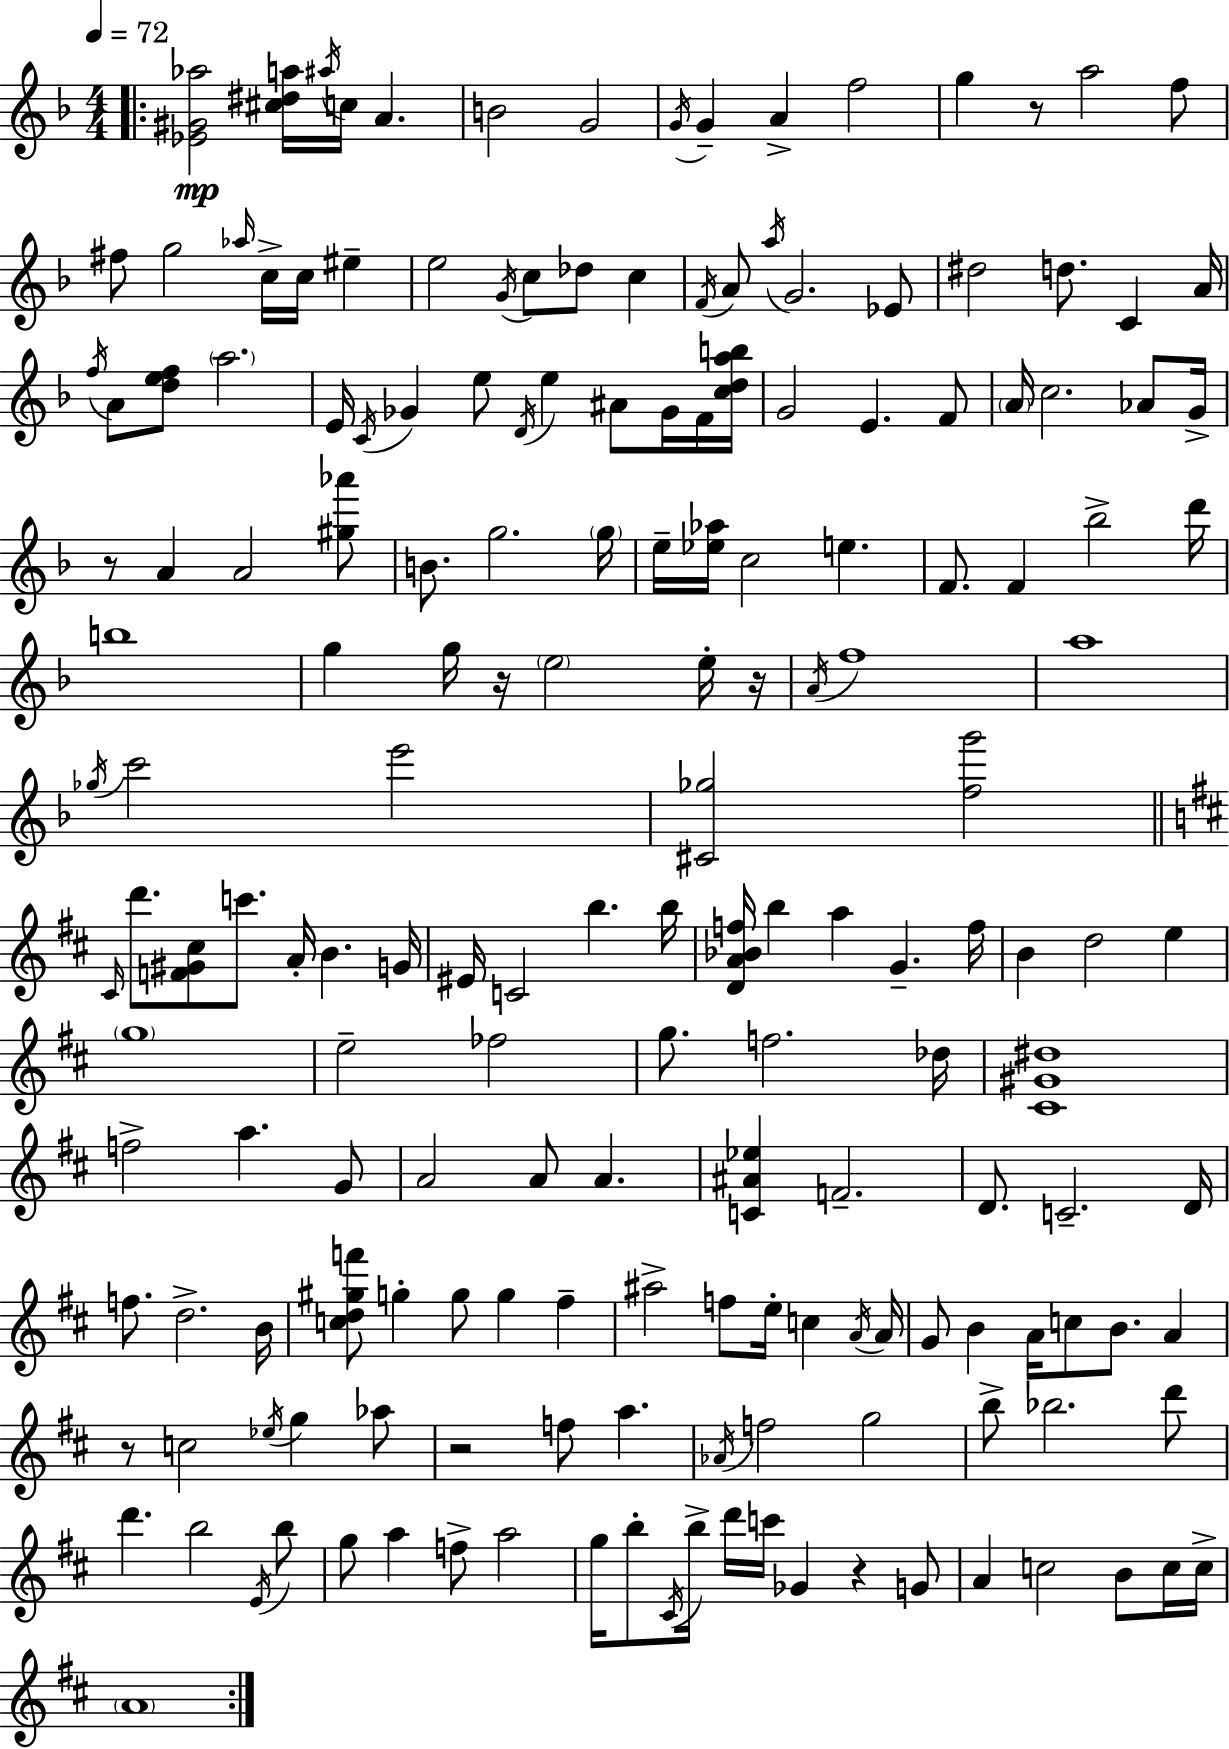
[Eb4,G#4,Ab5]/h [C#5,D#5,A5]/s {A#5/s} C5/s A4/q. B4/h G4/h {G4/s} G4/q A4/q F5/h G5/q R/e A5/h F5/e F#5/e G5/h {Ab5/s} C5/s C5/s E#5/q E5/h {G4/s} C5/e Db5/e C5/q {F4/s} A4/e {A5/s} G4/h. Eb4/e D#5/h D5/e. C4/q A4/s {F5/s} A4/e [D5,E5,F5]/e A5/h. E4/s {C4/s} Gb4/q E5/e {D4/s} E5/q A#4/e Gb4/s F4/s [C5,D5,A5,B5]/s G4/h E4/q. F4/e A4/s C5/h. Ab4/e G4/s R/e A4/q A4/h [G#5,Ab6]/e B4/e. G5/h. G5/s E5/s [Eb5,Ab5]/s C5/h E5/q. F4/e. F4/q Bb5/h D6/s B5/w G5/q G5/s R/s E5/h E5/s R/s {A4/s} F5/w A5/w {Gb5/s} C6/h E6/h [C#4,Gb5]/h [F5,G6]/h {C#4/s} D6/e. [F4,G#4,C#5]/e C6/e. A4/s B4/q. G4/s E#4/s C4/h B5/q. B5/s [D4,A4,Bb4,F5]/s B5/q A5/q G4/q. F5/s B4/q D5/h E5/q G5/w E5/h Fb5/h G5/e. F5/h. Db5/s [C#4,G#4,D#5]/w F5/h A5/q. G4/e A4/h A4/e A4/q. [C4,A#4,Eb5]/q F4/h. D4/e. C4/h. D4/s F5/e. D5/h. B4/s [C5,D5,G#5,F6]/e G5/q G5/e G5/q F#5/q A#5/h F5/e E5/s C5/q {A4/s} A4/s G4/e B4/q A4/s C5/e B4/e. A4/q R/e C5/h {Eb5/s} G5/q Ab5/e R/h F5/e A5/q. {Ab4/s} F5/h G5/h B5/e Bb5/h. D6/e D6/q. B5/h {E4/s} B5/e G5/e A5/q F5/e A5/h G5/s B5/e {C#4/s} B5/s D6/s C6/s Gb4/q R/q G4/e A4/q C5/h B4/e C5/s C5/s A4/w